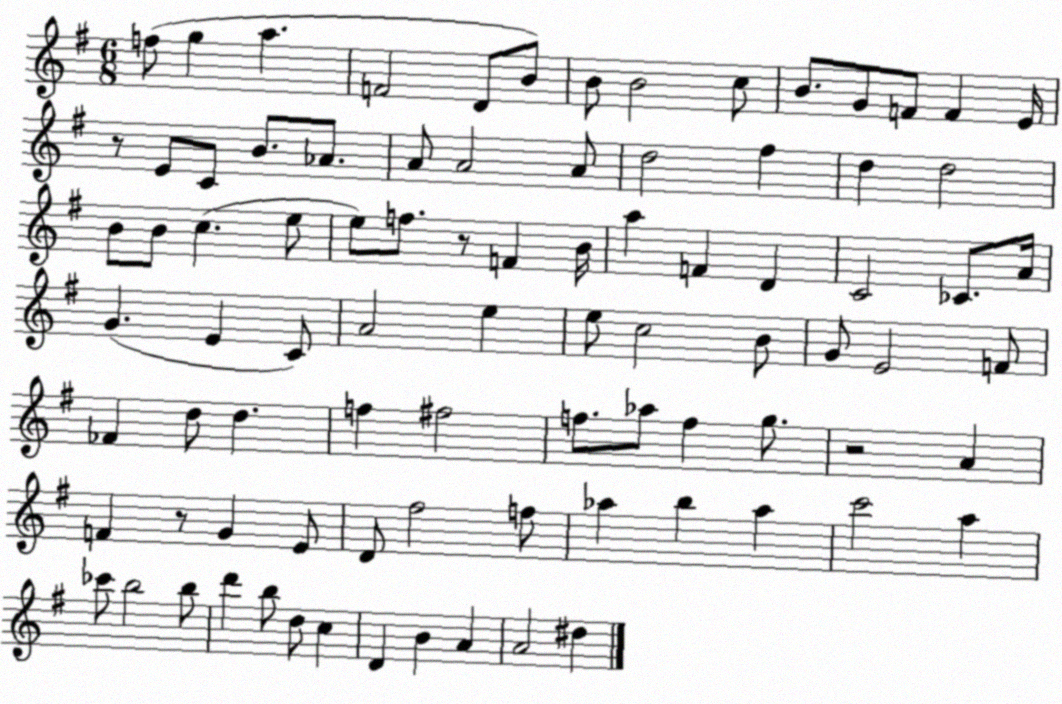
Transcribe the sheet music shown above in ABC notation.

X:1
T:
M:6/8
L:1/8
K:G
(=f g2 a3 | =F4 D B) | B B4 c | B3/2 G =F =F2 E/2 |
z E C B3/2 _A3/2 | A A4 A | d4 f2 | d2 d4 |
B B (c3 e | e) =f3/2 z =F2 B/2 | a2 =F2 D2 | C4 _C3/2 A/2 |
(G3 E2 C) | A4 e2 | e c4 B | G E4 =F |
_F2 d d3 | =f2 ^f4 | =f3/2 _a =f2 g3/2 | z4 A2 |
=F2 z G2 E | D f4 =f | _a2 b2 _a2 | c'4 a2 |
_c' b4 b | d'2 b d c2 | D2 B2 A2 | A4 ^d2 |]